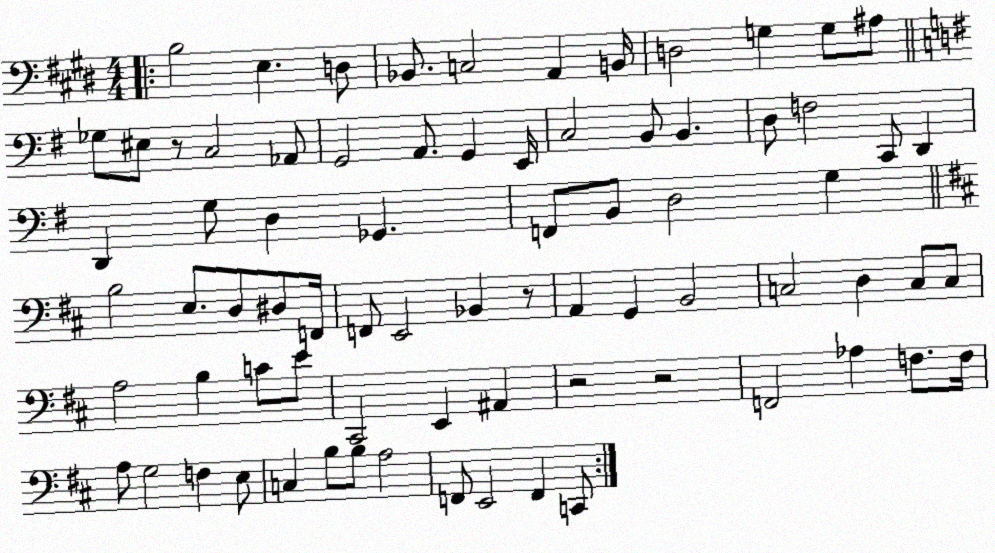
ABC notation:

X:1
T:
M:4/4
L:1/8
K:E clef=bass
|: B,4 E,3 =D, | _B,,3/2 =C,4 A,,2 =B,,/2 | =D,4 =G,2 =G, ^A, ||
K:G clef=bass
_G, ^E, z C,4 _A,, | G,,4 A,,3/2 G,,2 E,,/2 | C,4 B,, B,,3 | D, =F,4 C,, D,,2 |
D,,2 G, D,2 _G,,3 | =F,, B,, D,4 G,2 ||
K:D clef=bass
B,4 E,3/2 D, ^D, =F,,/2 | =F,, E,,4 _B,,2 z | A,,2 G,,2 B,,4 | =C,4 D,2 =C, =C, |
A,4 B,2 =C E | C,,4 E,,2 ^A,,2 | z4 z4 | =F,,4 _A,2 =F,3/2 =F,/2 |
A, G,4 =F,2 E, | =C,2 B, B, A,4 | =F,, E,,4 =F,,2 =C,, :|